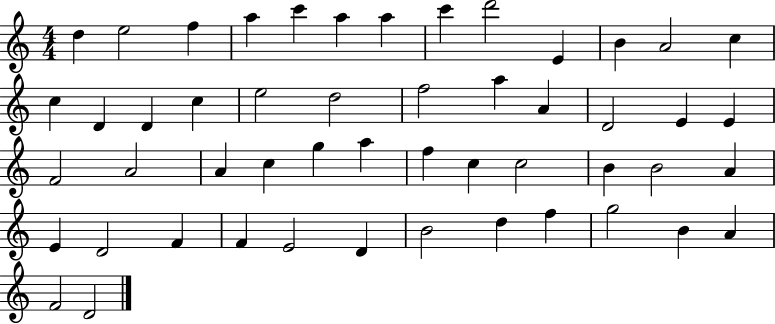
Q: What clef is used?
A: treble